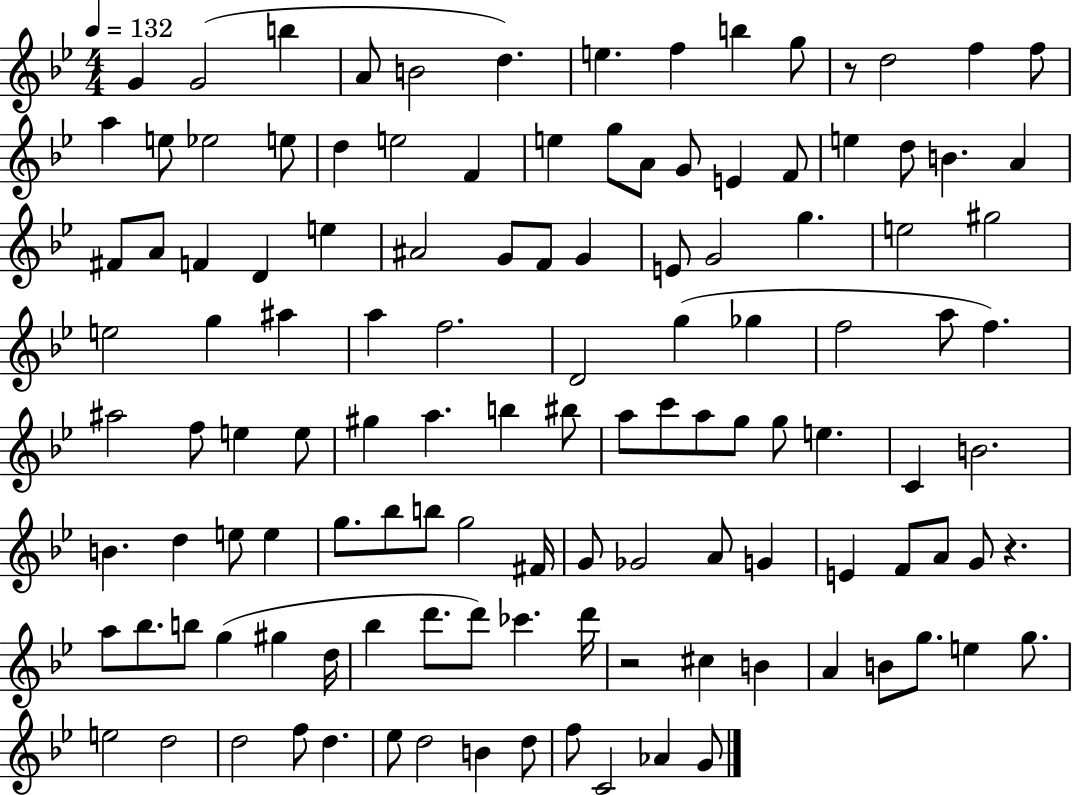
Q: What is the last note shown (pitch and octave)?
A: G4